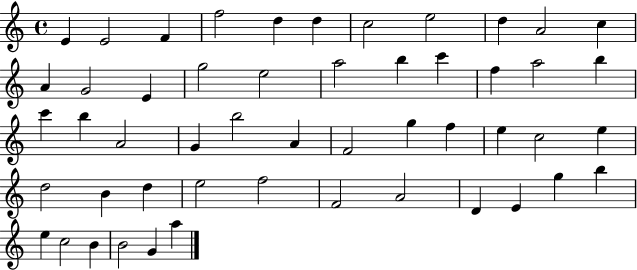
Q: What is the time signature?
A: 4/4